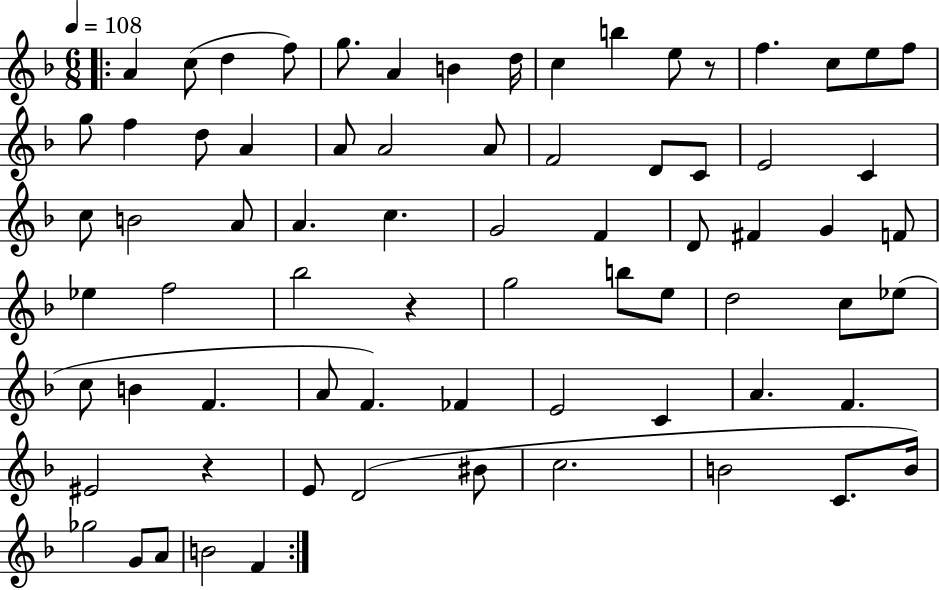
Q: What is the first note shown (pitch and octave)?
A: A4